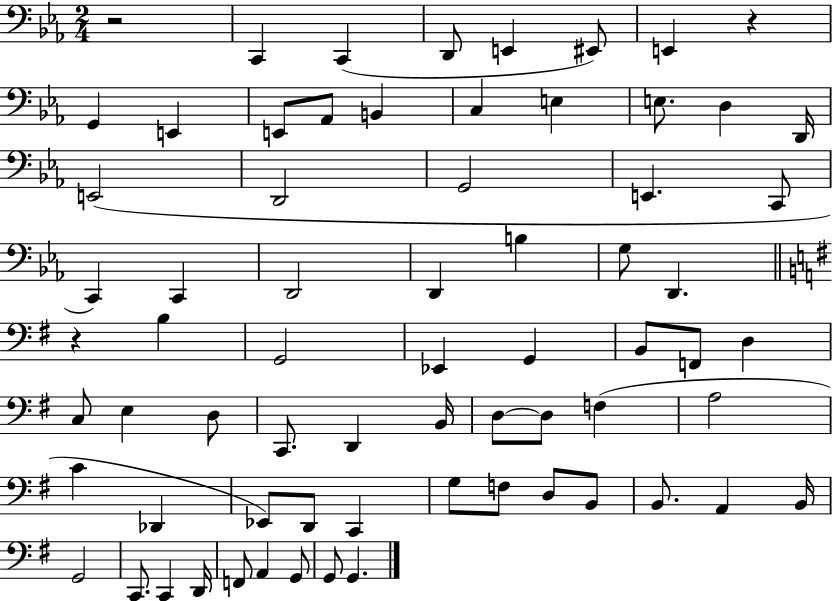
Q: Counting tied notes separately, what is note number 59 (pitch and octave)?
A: C2